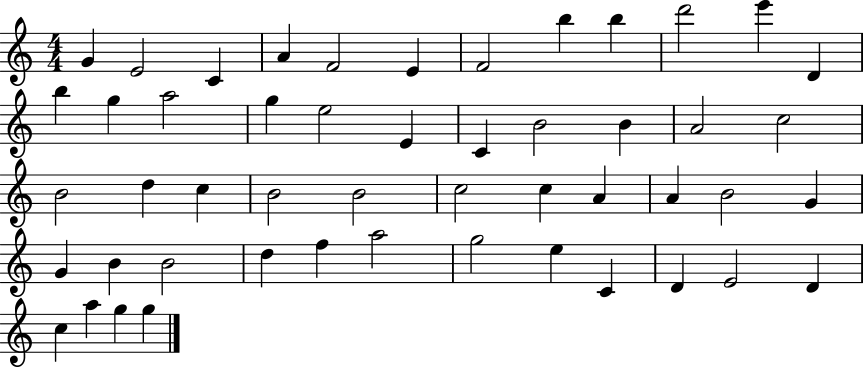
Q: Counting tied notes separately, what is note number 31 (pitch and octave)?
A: A4